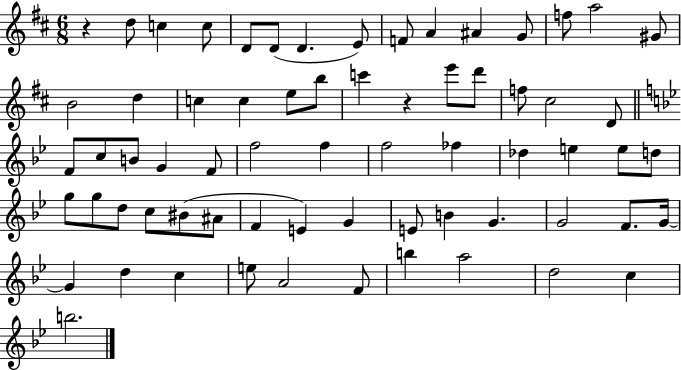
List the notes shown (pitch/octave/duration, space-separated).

R/q D5/e C5/q C5/e D4/e D4/e D4/q. E4/e F4/e A4/q A#4/q G4/e F5/e A5/h G#4/e B4/h D5/q C5/q C5/q E5/e B5/e C6/q R/q E6/e D6/e F5/e C#5/h D4/e F4/e C5/e B4/e G4/q F4/e F5/h F5/q F5/h Fb5/q Db5/q E5/q E5/e D5/e G5/e G5/e D5/e C5/e B#4/e A#4/e F4/q E4/q G4/q E4/e B4/q G4/q. G4/h F4/e. G4/s G4/q D5/q C5/q E5/e A4/h F4/e B5/q A5/h D5/h C5/q B5/h.